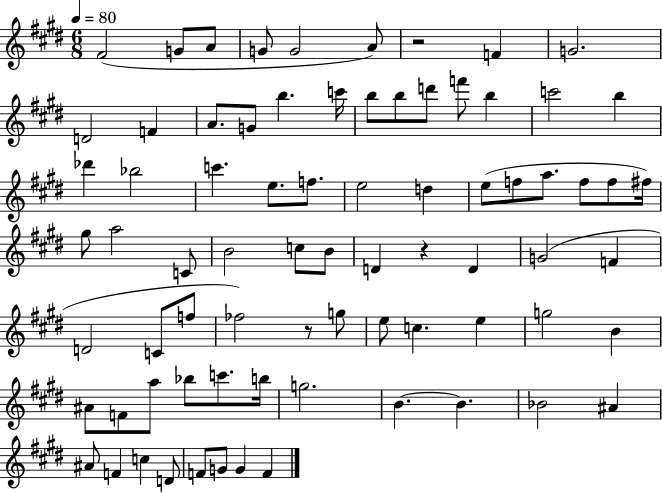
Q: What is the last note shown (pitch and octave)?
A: F4